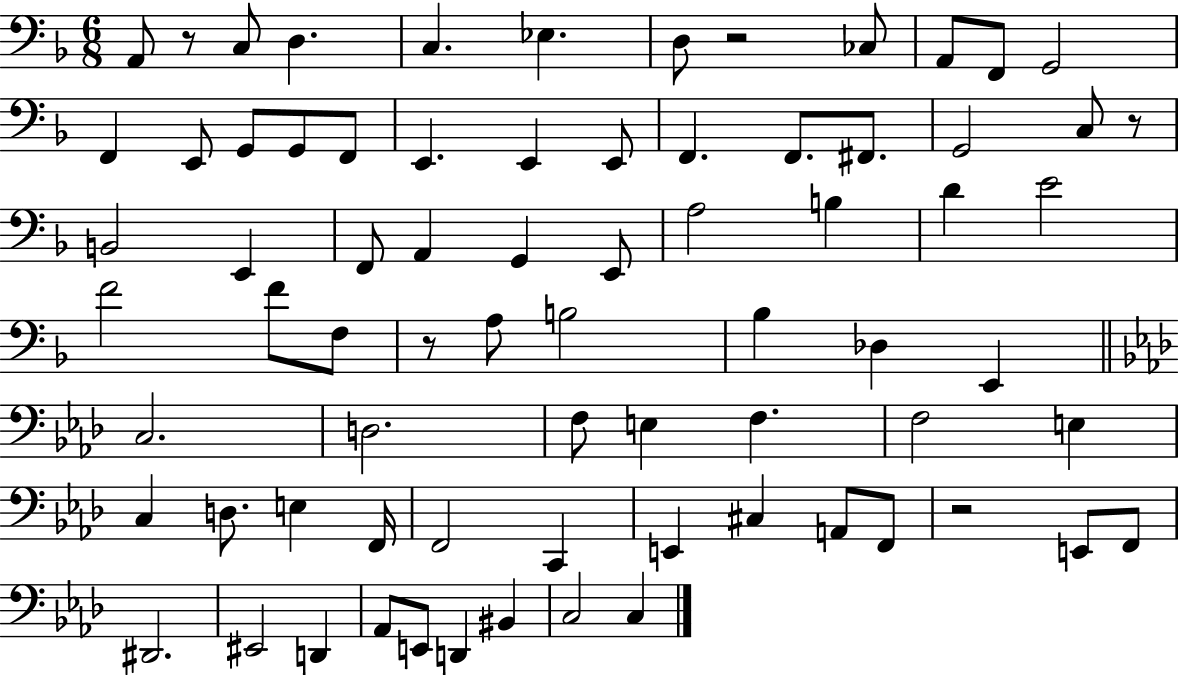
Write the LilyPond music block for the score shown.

{
  \clef bass
  \numericTimeSignature
  \time 6/8
  \key f \major
  a,8 r8 c8 d4. | c4. ees4. | d8 r2 ces8 | a,8 f,8 g,2 | \break f,4 e,8 g,8 g,8 f,8 | e,4. e,4 e,8 | f,4. f,8. fis,8. | g,2 c8 r8 | \break b,2 e,4 | f,8 a,4 g,4 e,8 | a2 b4 | d'4 e'2 | \break f'2 f'8 f8 | r8 a8 b2 | bes4 des4 e,4 | \bar "||" \break \key aes \major c2. | d2. | f8 e4 f4. | f2 e4 | \break c4 d8. e4 f,16 | f,2 c,4 | e,4 cis4 a,8 f,8 | r2 e,8 f,8 | \break dis,2. | eis,2 d,4 | aes,8 e,8 d,4 bis,4 | c2 c4 | \break \bar "|."
}